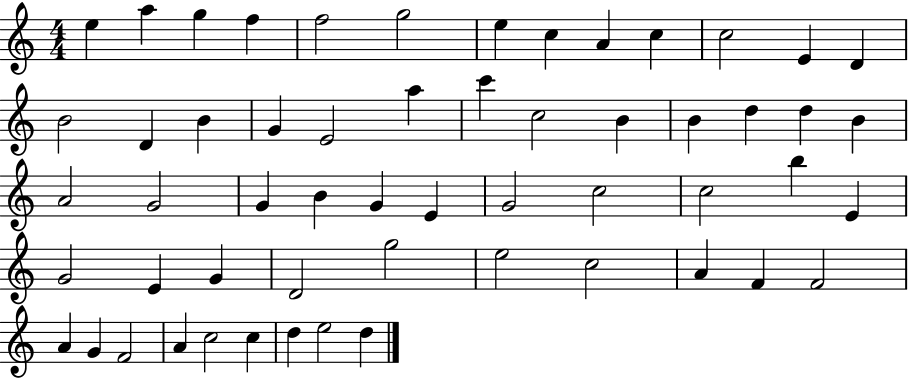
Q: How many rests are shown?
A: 0